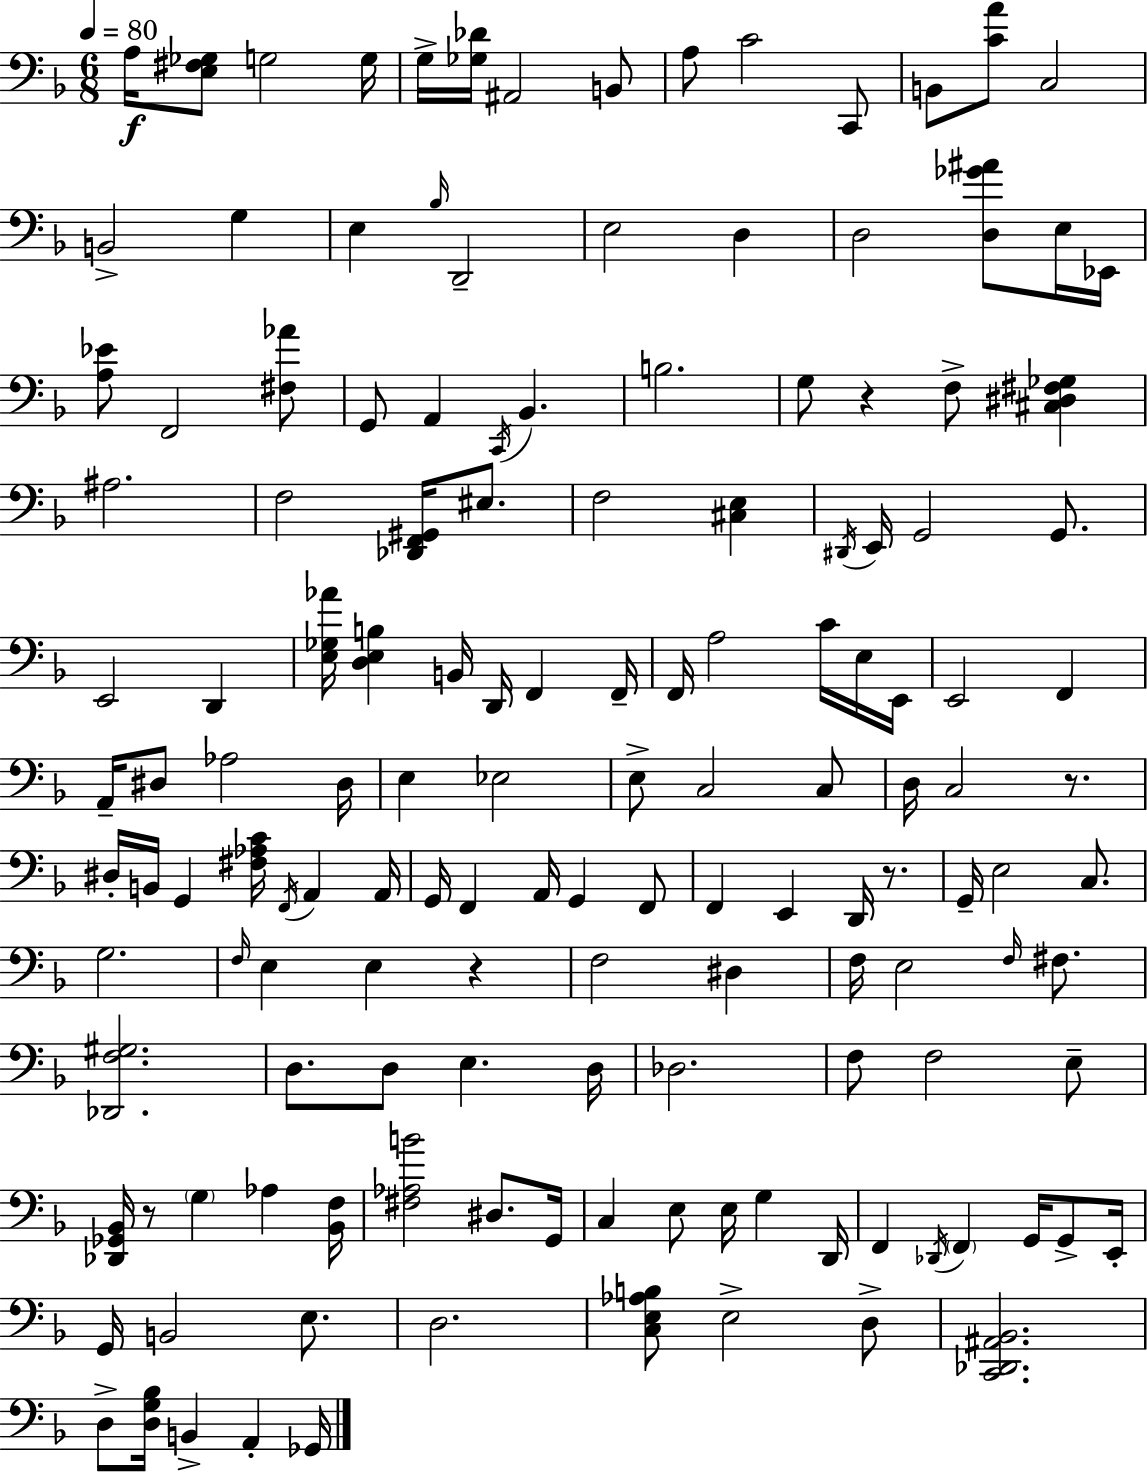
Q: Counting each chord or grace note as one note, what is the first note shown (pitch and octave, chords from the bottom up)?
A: A3